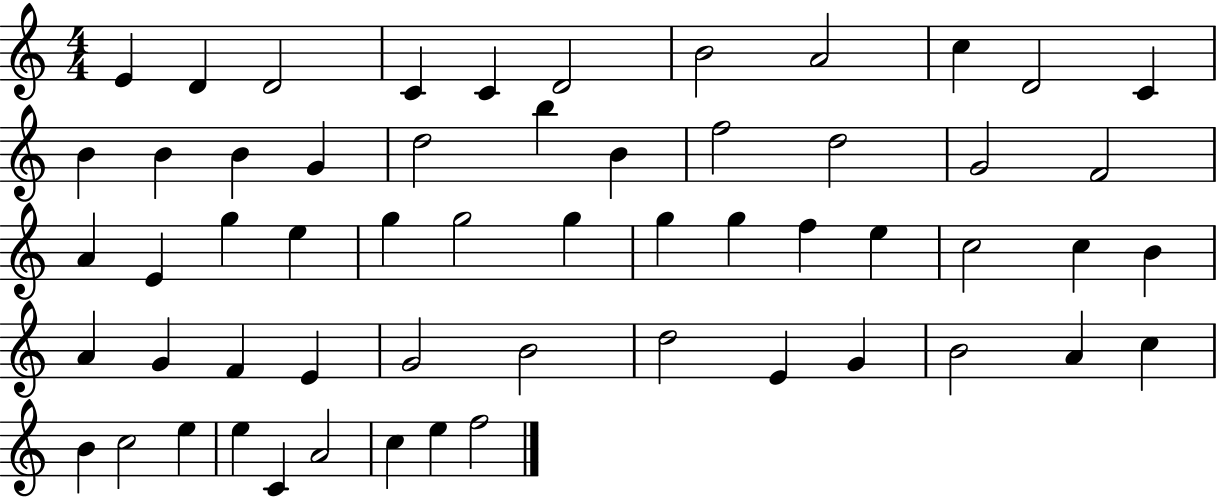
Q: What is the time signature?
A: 4/4